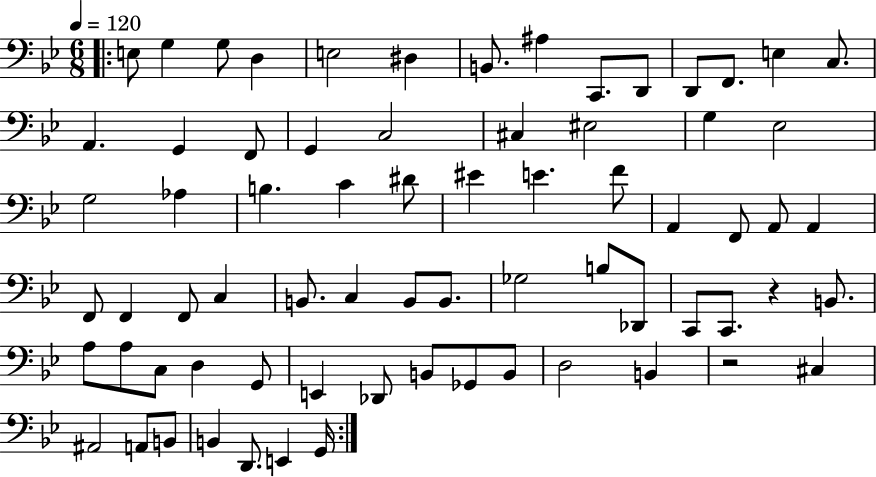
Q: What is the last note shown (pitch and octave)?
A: G2